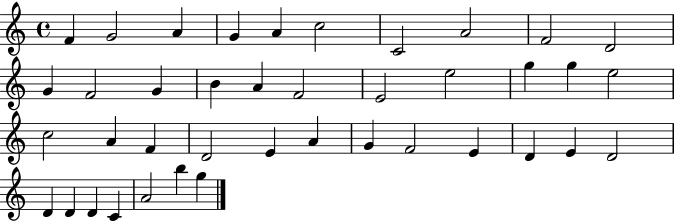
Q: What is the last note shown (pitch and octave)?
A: G5